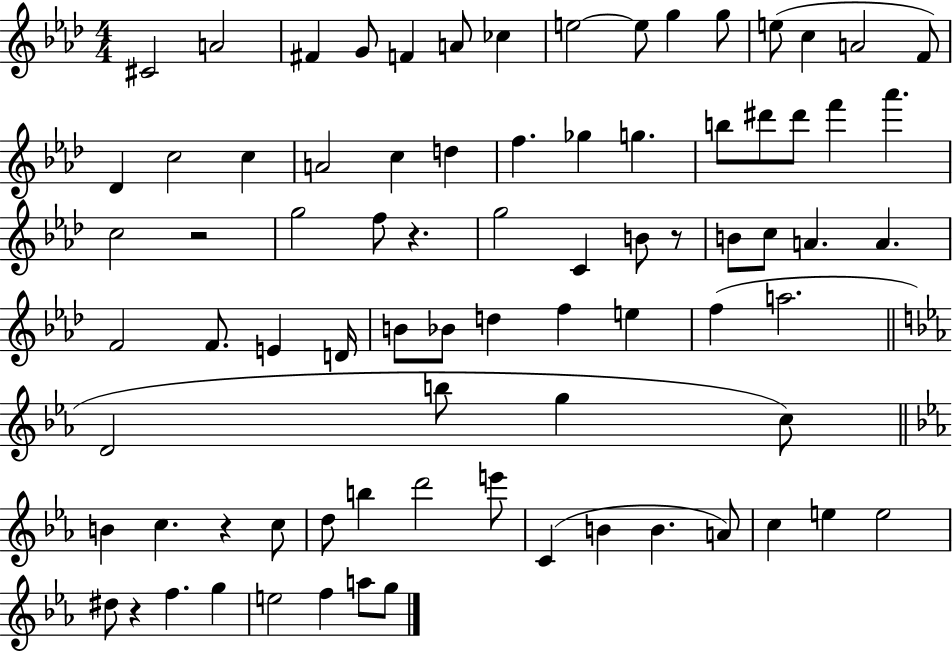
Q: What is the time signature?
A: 4/4